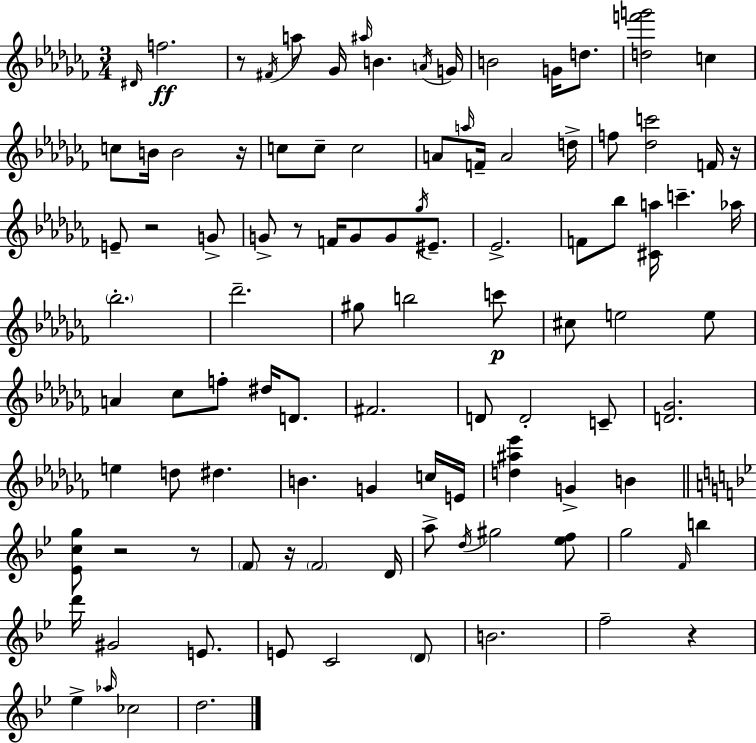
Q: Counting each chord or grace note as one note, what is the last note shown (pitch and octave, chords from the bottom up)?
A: D5